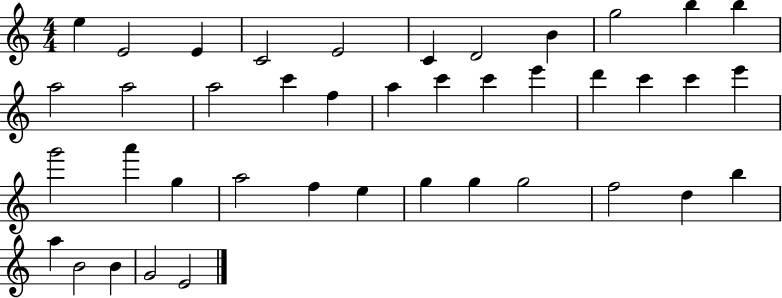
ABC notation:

X:1
T:
M:4/4
L:1/8
K:C
e2 E4 E2 | C4 E4 | C2 D4 B2 | g4 b2 b2 |
a4 a4 | a4 c'2 f2 | a2 c'2 c'2 e'2 | d'2 c'2 c'2 e'2 |
g'4 a'2 g2 | a4 f2 e2 | g2 g2 g4 | f4 d2 b2 |
a2 B4 B2 | G4 E4 |]